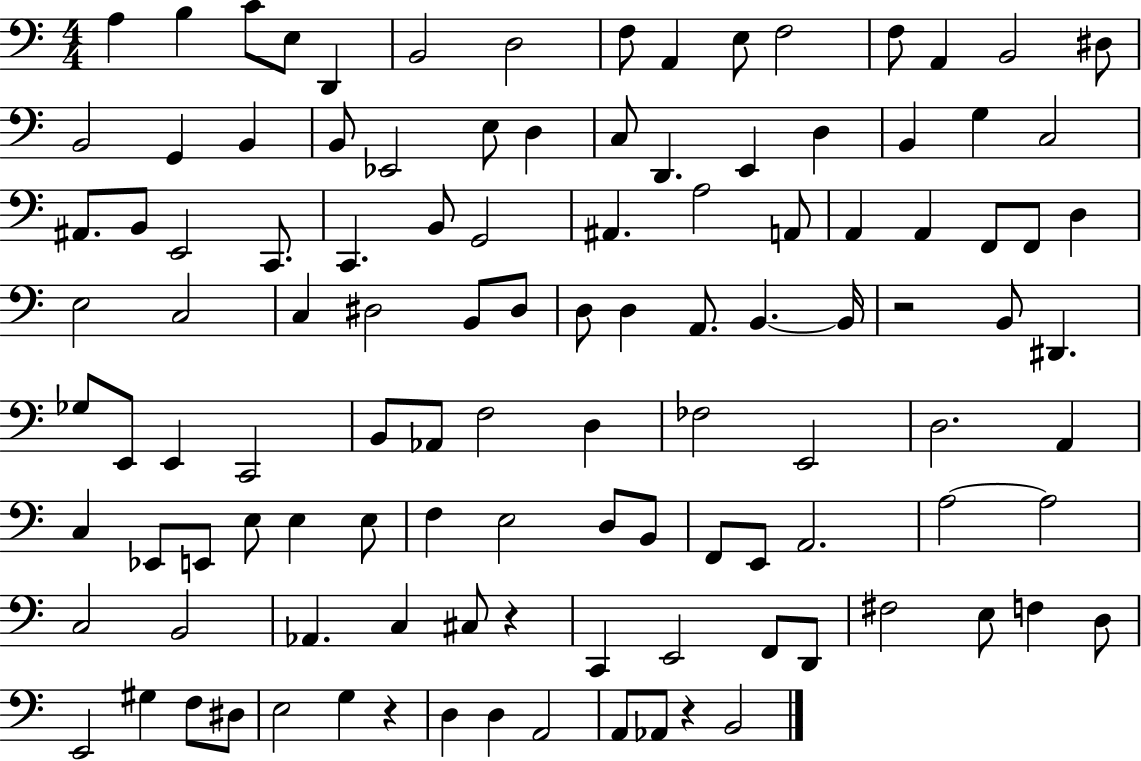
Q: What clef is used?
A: bass